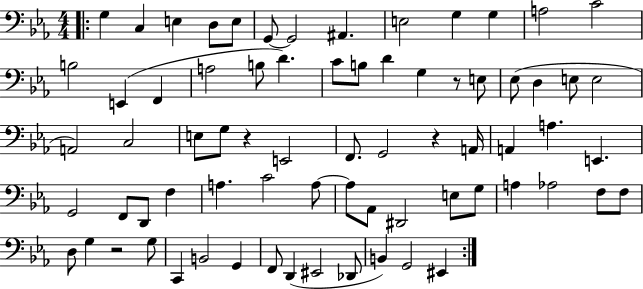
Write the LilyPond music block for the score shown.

{
  \clef bass
  \numericTimeSignature
  \time 4/4
  \key ees \major
  \repeat volta 2 { \bar ".|:" g4 c4 e4 d8 e8 | g,8~ g,2 ais,4. | e2 g4 g4 | a2 c'2 | \break b2 e,4( f,4 | a2 b8 d'4.) | c'8 b8 d'4 g4 r8 e8 | ees8( d4 e8 e2 | \break a,2) c2 | e8 g8 r4 e,2 | f,8. g,2 r4 a,16 | a,4 a4. e,4. | \break g,2 f,8 d,8 f4 | a4. c'2 a8~ | a8 aes,8 dis,2 e8 g8 | a4 aes2 f8 f8 | \break d8 g4 r2 g8 | c,4 b,2 g,4 | f,8 d,4( eis,2 des,8 | b,4) g,2 eis,4 | \break }
}